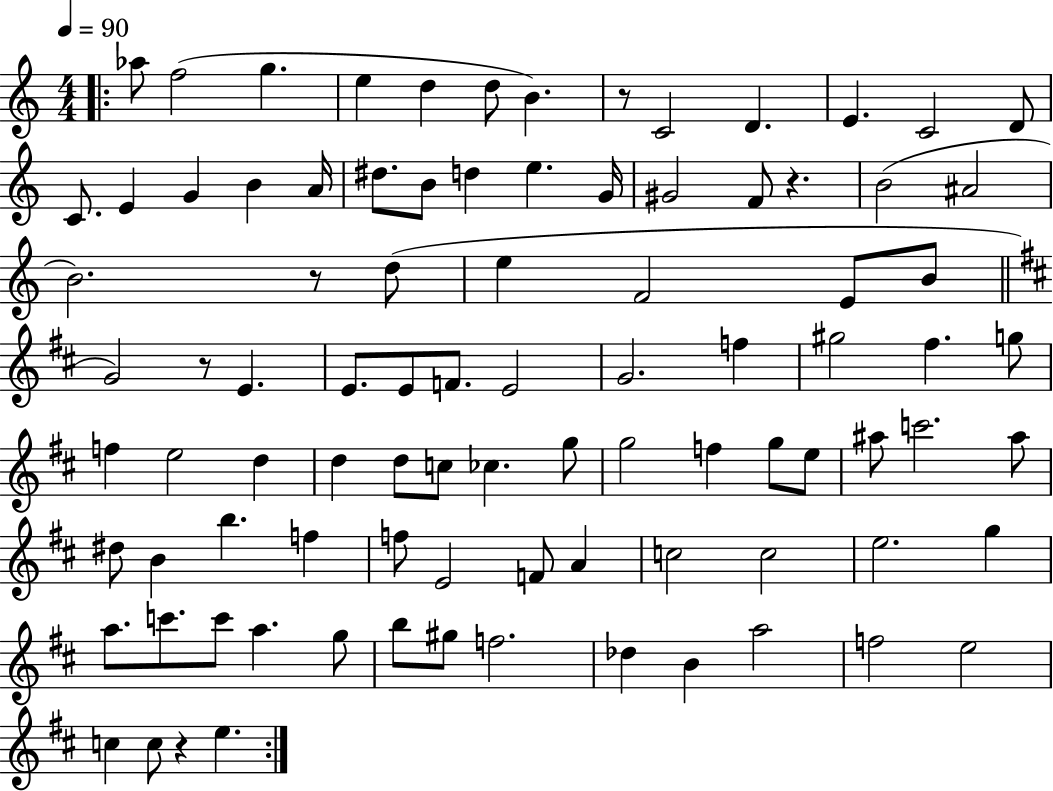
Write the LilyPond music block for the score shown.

{
  \clef treble
  \numericTimeSignature
  \time 4/4
  \key c \major
  \tempo 4 = 90
  \repeat volta 2 { \bar ".|:" aes''8 f''2( g''4. | e''4 d''4 d''8 b'4.) | r8 c'2 d'4. | e'4. c'2 d'8 | \break c'8. e'4 g'4 b'4 a'16 | dis''8. b'8 d''4 e''4. g'16 | gis'2 f'8 r4. | b'2( ais'2 | \break b'2.) r8 d''8( | e''4 f'2 e'8 b'8 | \bar "||" \break \key d \major g'2) r8 e'4. | e'8. e'8 f'8. e'2 | g'2. f''4 | gis''2 fis''4. g''8 | \break f''4 e''2 d''4 | d''4 d''8 c''8 ces''4. g''8 | g''2 f''4 g''8 e''8 | ais''8 c'''2. ais''8 | \break dis''8 b'4 b''4. f''4 | f''8 e'2 f'8 a'4 | c''2 c''2 | e''2. g''4 | \break a''8. c'''8. c'''8 a''4. g''8 | b''8 gis''8 f''2. | des''4 b'4 a''2 | f''2 e''2 | \break c''4 c''8 r4 e''4. | }
}